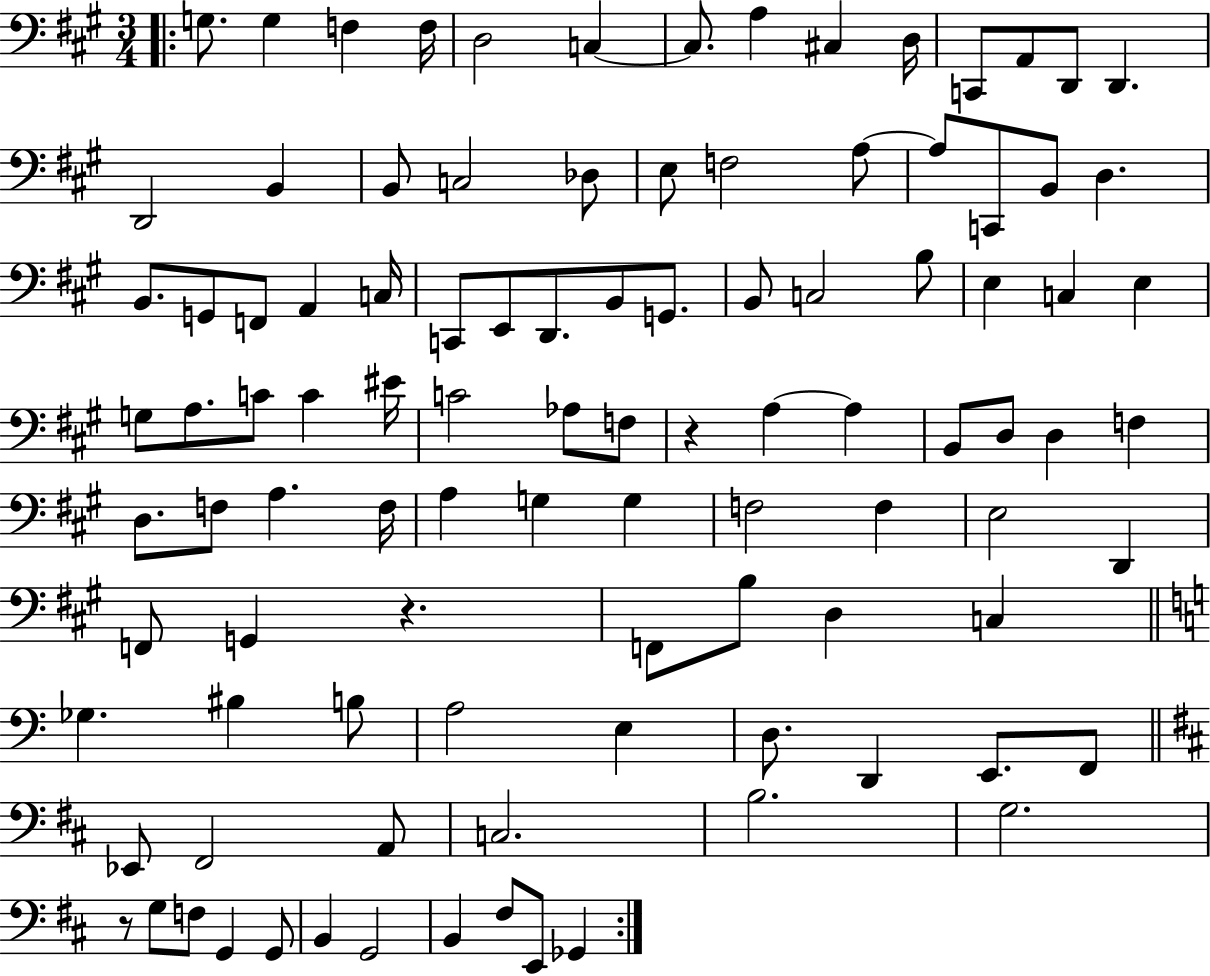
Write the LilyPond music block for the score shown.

{
  \clef bass
  \numericTimeSignature
  \time 3/4
  \key a \major
  \repeat volta 2 { \bar ".|:" g8. g4 f4 f16 | d2 c4~ | c8. a4 cis4 d16 | c,8 a,8 d,8 d,4. | \break d,2 b,4 | b,8 c2 des8 | e8 f2 a8~ | a8 c,8 b,8 d4. | \break b,8. g,8 f,8 a,4 c16 | c,8 e,8 d,8. b,8 g,8. | b,8 c2 b8 | e4 c4 e4 | \break g8 a8. c'8 c'4 eis'16 | c'2 aes8 f8 | r4 a4~ a4 | b,8 d8 d4 f4 | \break d8. f8 a4. f16 | a4 g4 g4 | f2 f4 | e2 d,4 | \break f,8 g,4 r4. | f,8 b8 d4 c4 | \bar "||" \break \key c \major ges4. bis4 b8 | a2 e4 | d8. d,4 e,8. f,8 | \bar "||" \break \key d \major ees,8 fis,2 a,8 | c2. | b2. | g2. | \break r8 g8 f8 g,4 g,8 | b,4 g,2 | b,4 fis8 e,8 ges,4 | }
}